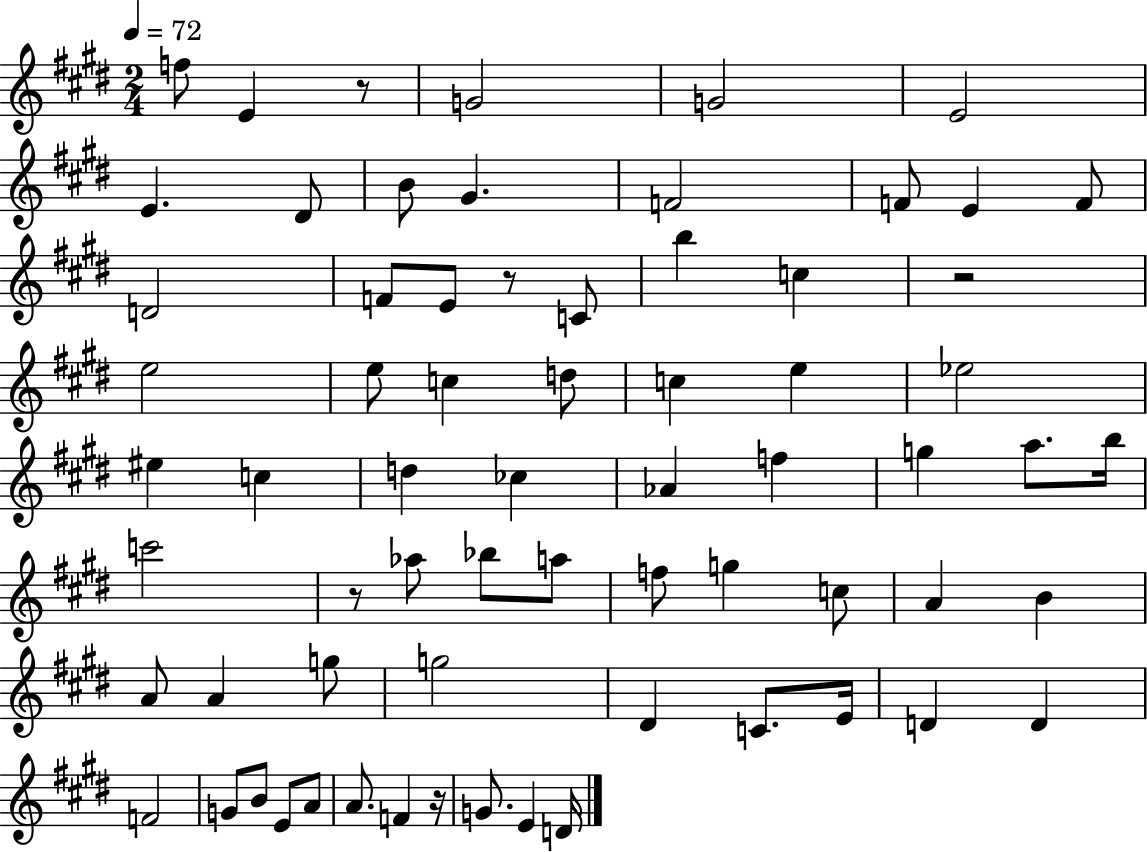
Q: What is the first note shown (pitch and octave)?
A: F5